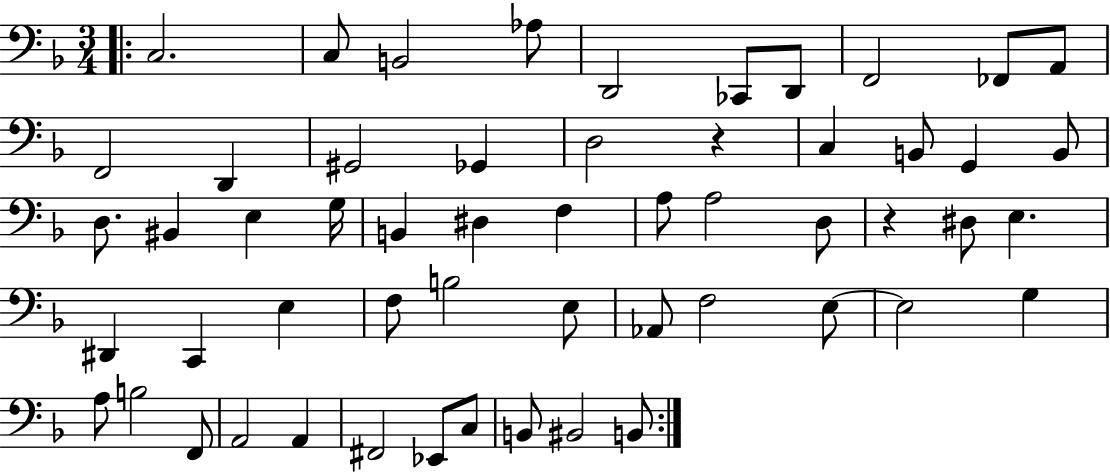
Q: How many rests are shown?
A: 2